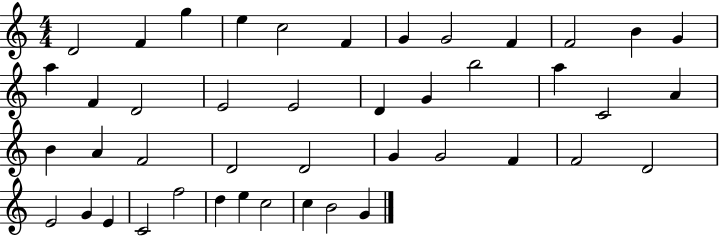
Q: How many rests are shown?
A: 0